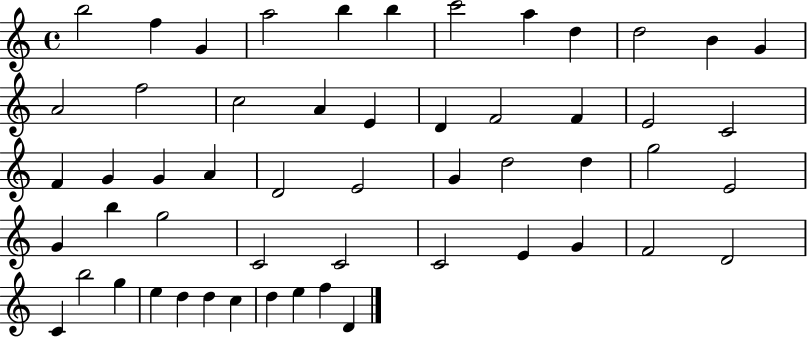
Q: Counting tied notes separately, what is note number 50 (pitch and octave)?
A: C5